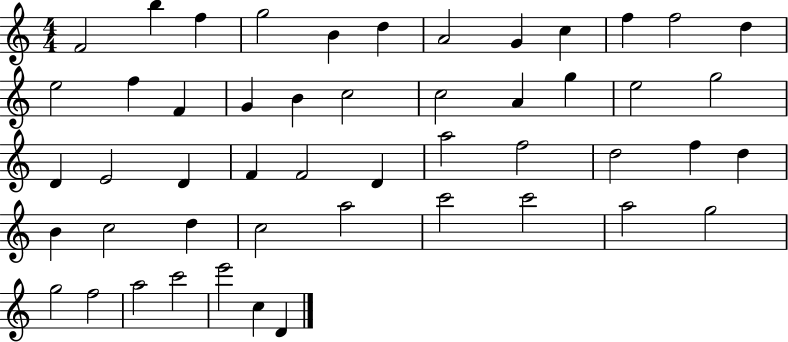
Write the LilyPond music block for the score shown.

{
  \clef treble
  \numericTimeSignature
  \time 4/4
  \key c \major
  f'2 b''4 f''4 | g''2 b'4 d''4 | a'2 g'4 c''4 | f''4 f''2 d''4 | \break e''2 f''4 f'4 | g'4 b'4 c''2 | c''2 a'4 g''4 | e''2 g''2 | \break d'4 e'2 d'4 | f'4 f'2 d'4 | a''2 f''2 | d''2 f''4 d''4 | \break b'4 c''2 d''4 | c''2 a''2 | c'''2 c'''2 | a''2 g''2 | \break g''2 f''2 | a''2 c'''2 | e'''2 c''4 d'4 | \bar "|."
}